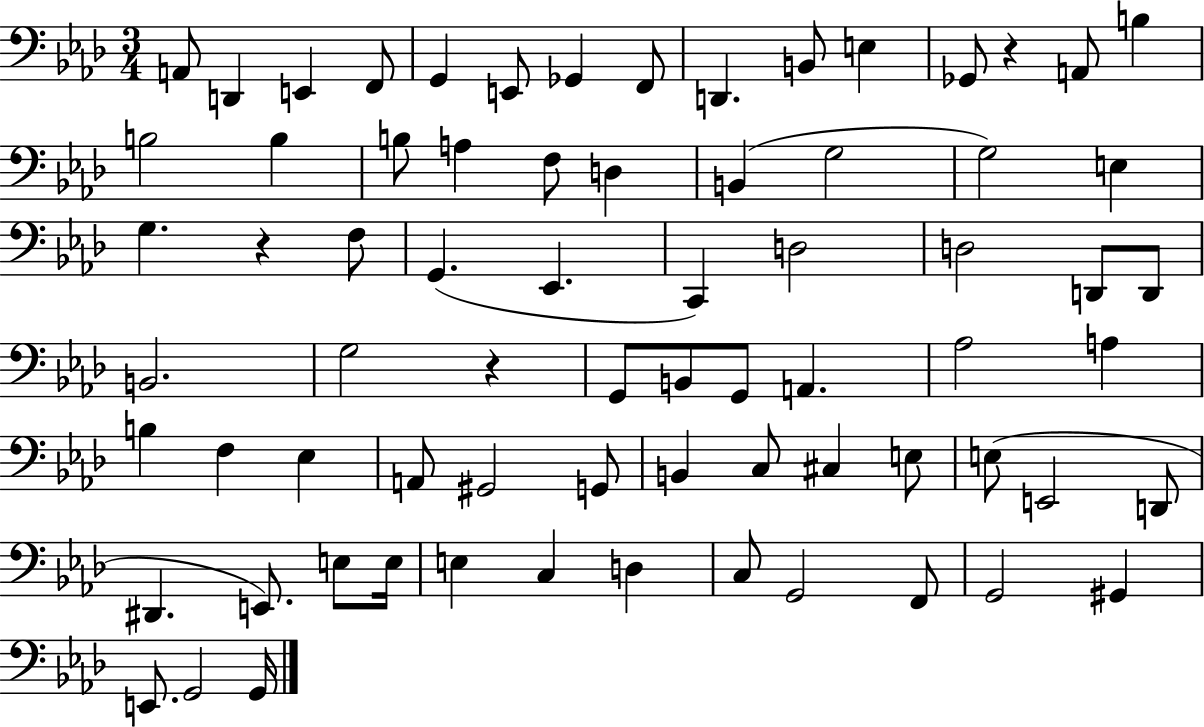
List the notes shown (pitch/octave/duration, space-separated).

A2/e D2/q E2/q F2/e G2/q E2/e Gb2/q F2/e D2/q. B2/e E3/q Gb2/e R/q A2/e B3/q B3/h B3/q B3/e A3/q F3/e D3/q B2/q G3/h G3/h E3/q G3/q. R/q F3/e G2/q. Eb2/q. C2/q D3/h D3/h D2/e D2/e B2/h. G3/h R/q G2/e B2/e G2/e A2/q. Ab3/h A3/q B3/q F3/q Eb3/q A2/e G#2/h G2/e B2/q C3/e C#3/q E3/e E3/e E2/h D2/e D#2/q. E2/e. E3/e E3/s E3/q C3/q D3/q C3/e G2/h F2/e G2/h G#2/q E2/e. G2/h G2/s